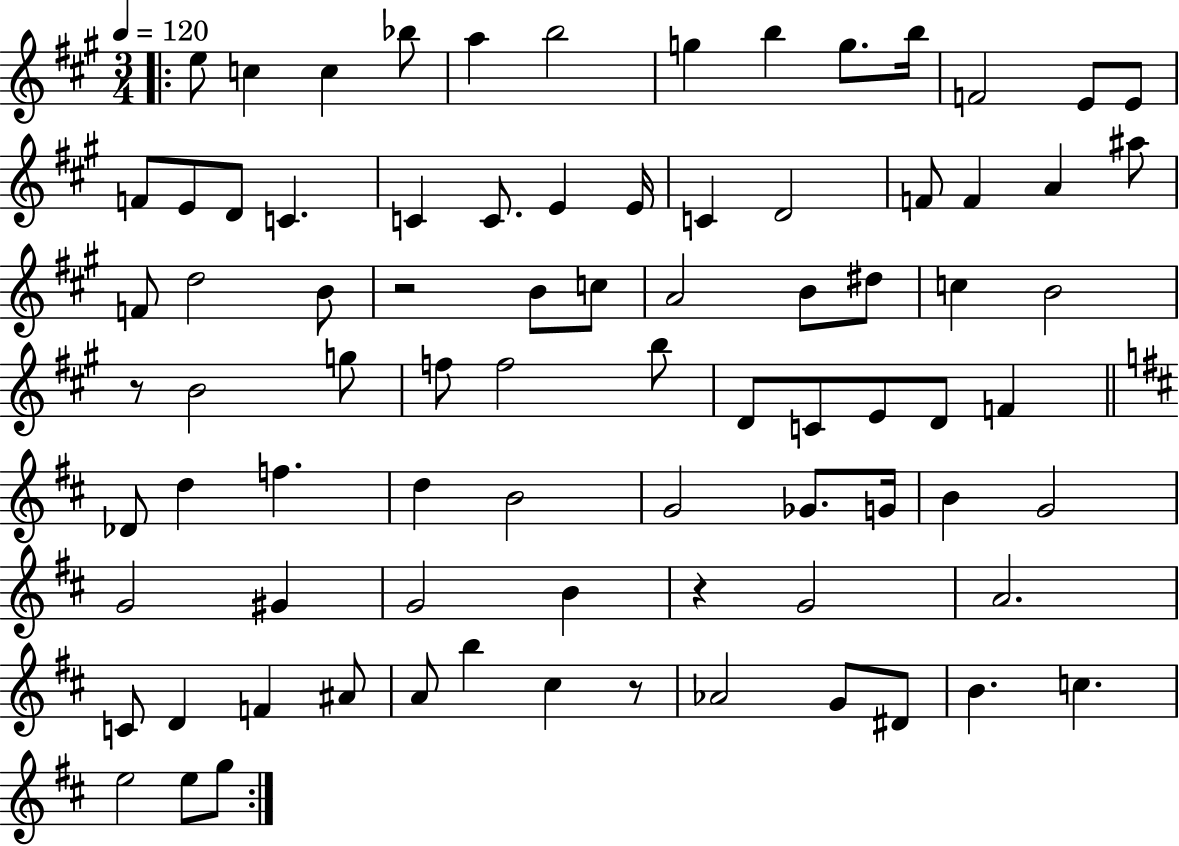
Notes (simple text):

E5/e C5/q C5/q Bb5/e A5/q B5/h G5/q B5/q G5/e. B5/s F4/h E4/e E4/e F4/e E4/e D4/e C4/q. C4/q C4/e. E4/q E4/s C4/q D4/h F4/e F4/q A4/q A#5/e F4/e D5/h B4/e R/h B4/e C5/e A4/h B4/e D#5/e C5/q B4/h R/e B4/h G5/e F5/e F5/h B5/e D4/e C4/e E4/e D4/e F4/q Db4/e D5/q F5/q. D5/q B4/h G4/h Gb4/e. G4/s B4/q G4/h G4/h G#4/q G4/h B4/q R/q G4/h A4/h. C4/e D4/q F4/q A#4/e A4/e B5/q C#5/q R/e Ab4/h G4/e D#4/e B4/q. C5/q. E5/h E5/e G5/e